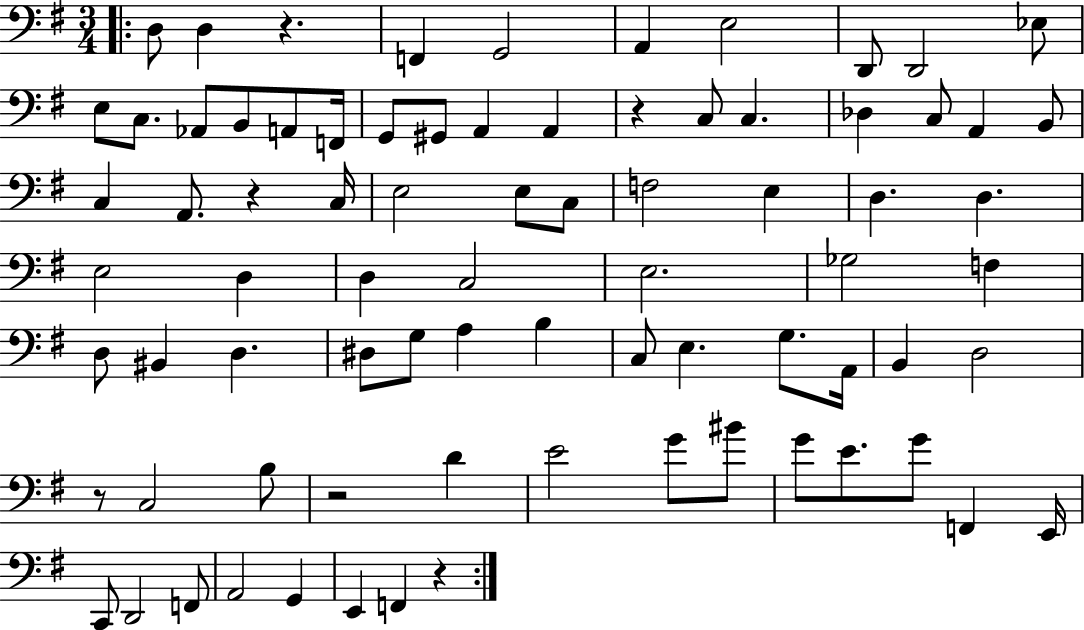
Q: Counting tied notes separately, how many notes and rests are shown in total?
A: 79